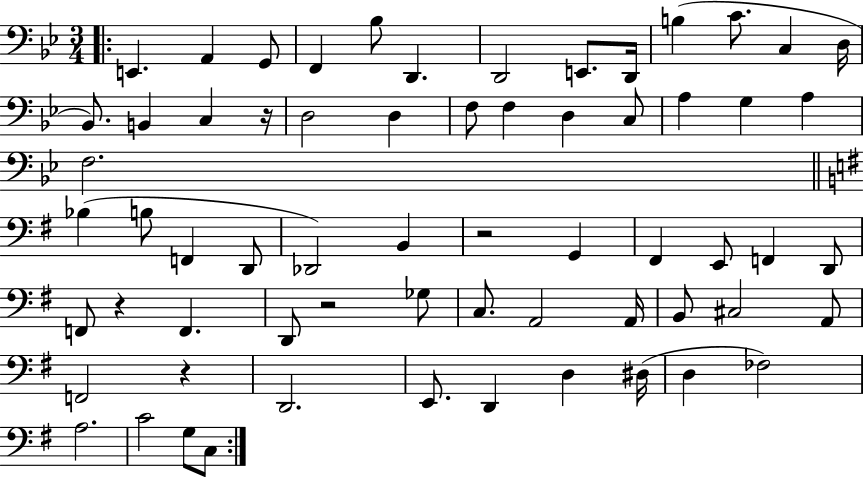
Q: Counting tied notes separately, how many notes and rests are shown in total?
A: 64